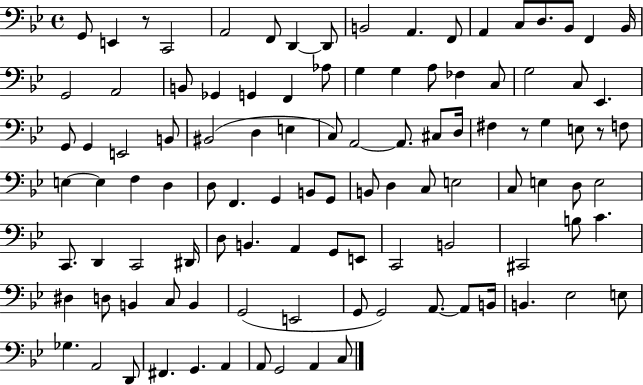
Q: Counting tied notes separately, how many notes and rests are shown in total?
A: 106